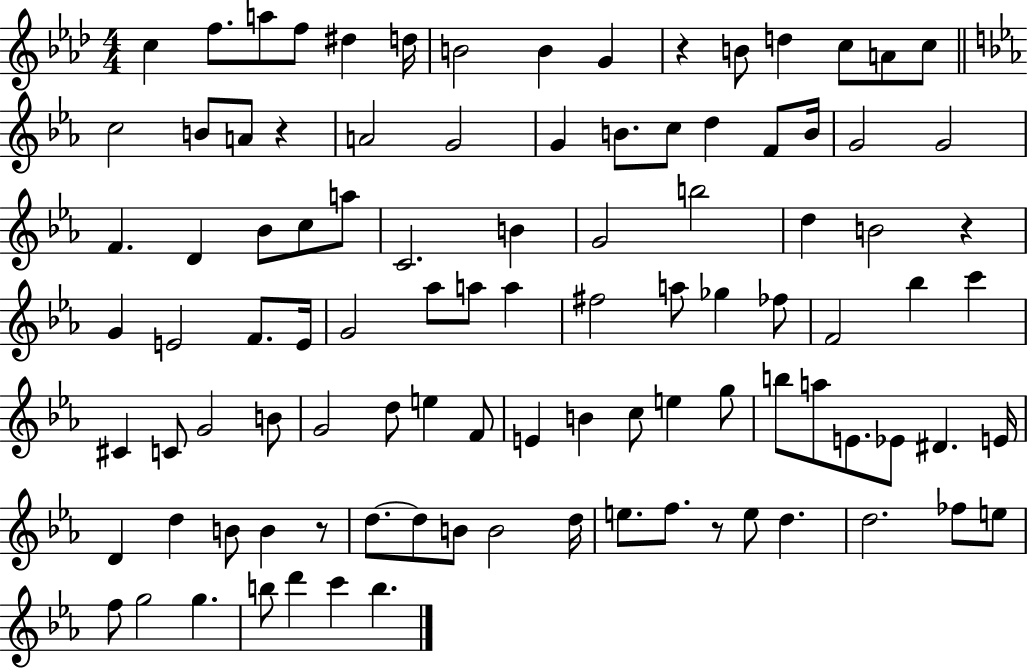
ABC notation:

X:1
T:
M:4/4
L:1/8
K:Ab
c2 f3/2 =a f ^d2 =d/2 | =B4 =B2 G2 | z2 =B =d2 c =A c ||
K:Cm
c4 =B =A z2 | =A4 G4 | G2 =B3/2 c d2 F =B/2 | G4 G4 |
F3 D2 B c =a | C6 =B2 | G4 =b4 | d2 =B4 z2 |
G2 =E4 F3/2 =E/2 | G4 a =a =a2 | ^f4 =a _g2 _f | F4 b2 c'2 |
^C2 =C G4 =B | G4 d =e2 F | =E2 =B2 c =e2 g | =b =a =E3/2 _E ^D3 =E/2 |
D2 d2 =B =B2 z | d3/2- d =B =B4 d/2 | =e3/2 f3/2 z =e d3 | d6 _f =e |
f g4 g3 | =b d'2 c'2 =b3 |]